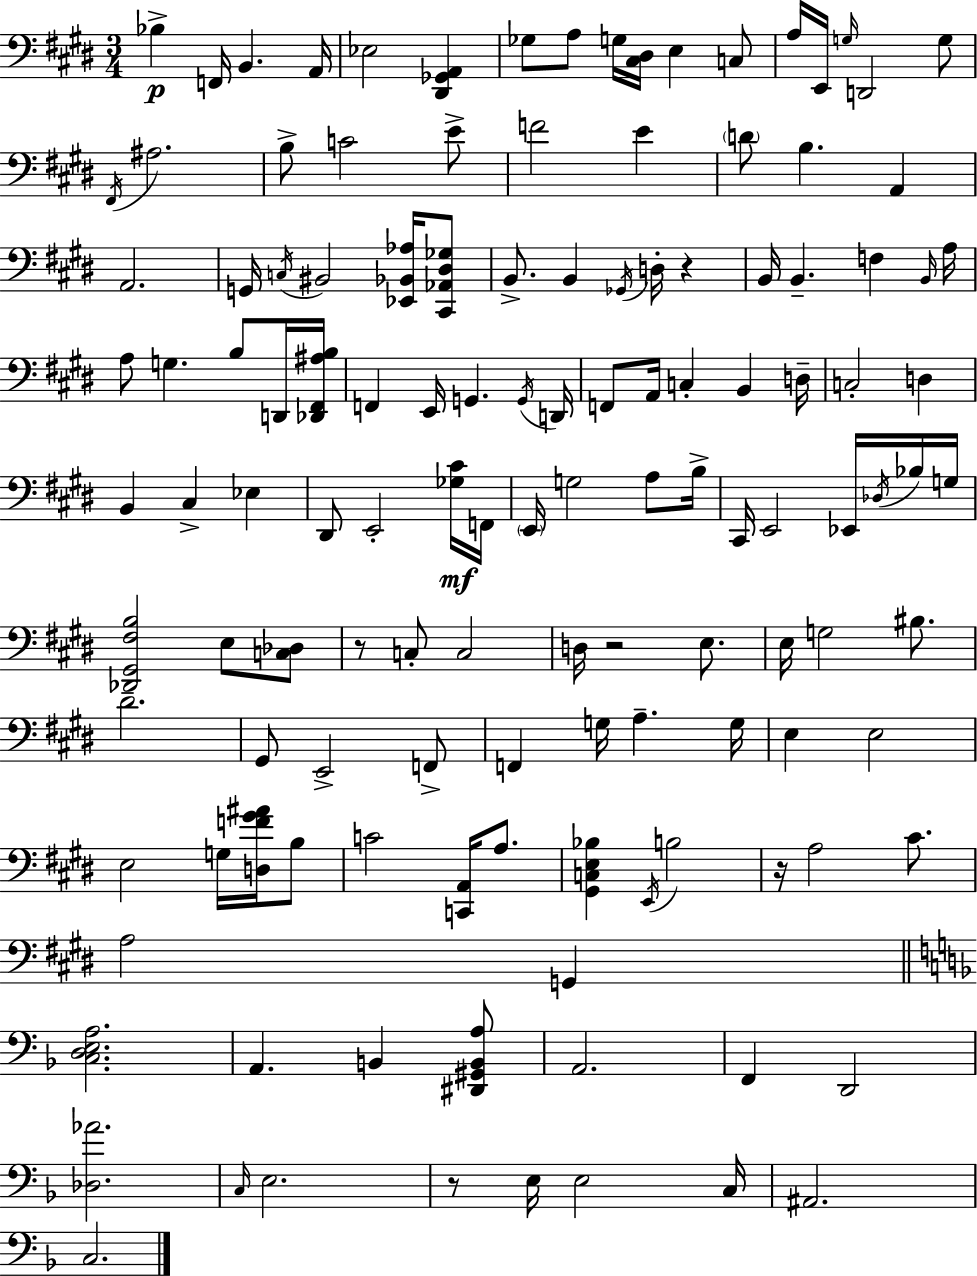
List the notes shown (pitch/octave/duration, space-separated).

Bb3/q F2/s B2/q. A2/s Eb3/h [D#2,Gb2,A2]/q Gb3/e A3/e G3/s [C#3,D#3]/s E3/q C3/e A3/s E2/s {G3/s} D2/h G3/e {F#2/s} A#3/h. B3/e C4/h E4/e F4/h E4/q D4/e B3/q. A2/q A2/h. G2/s {C3/s} B#2/h [Eb2,Bb2,Ab3]/s [C#2,Ab2,D#3,Gb3]/e B2/e. B2/q {Gb2/s} D3/s R/q B2/s B2/q. F3/q {B2/s} A3/s A3/e G3/q. B3/e D2/s [Db2,F#2,A#3,B3]/s F2/q E2/s G2/q. {G2/s} D2/s F2/e A2/s C3/q B2/q D3/s C3/h D3/q B2/q C#3/q Eb3/q D#2/e E2/h [Gb3,C#4]/s F2/s E2/s G3/h A3/e B3/s C#2/s E2/h Eb2/s {Db3/s} Bb3/s G3/s [Db2,G#2,F#3,B3]/h E3/e [C3,Db3]/e R/e C3/e C3/h D3/s R/h E3/e. E3/s G3/h B#3/e. D#4/h. G#2/e E2/h F2/e F2/q G3/s A3/q. G3/s E3/q E3/h E3/h G3/s [D3,F4,G#4,A#4]/s B3/e C4/h [C2,A2]/s A3/e. [G#2,C3,E3,Bb3]/q {E2/s} B3/h R/s A3/h C#4/e. A3/h G2/q [C3,D3,E3,A3]/h. A2/q. B2/q [D#2,G#2,B2,A3]/e A2/h. F2/q D2/h [Db3,Ab4]/h. {C3/s} E3/h. R/e E3/s E3/h C3/s A#2/h. C3/h.